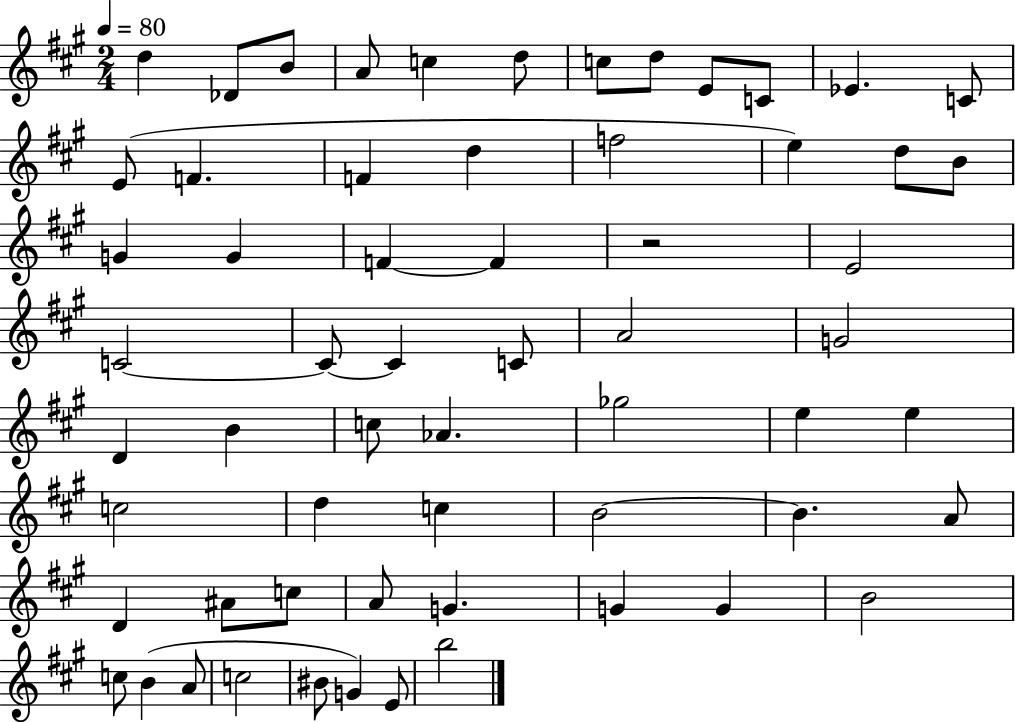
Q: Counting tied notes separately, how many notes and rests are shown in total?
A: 61